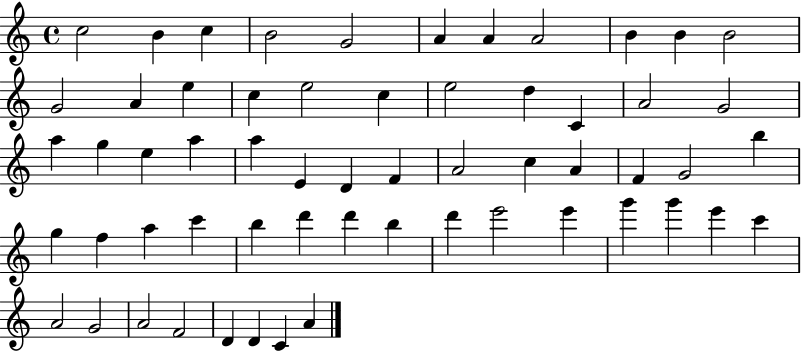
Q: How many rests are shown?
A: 0